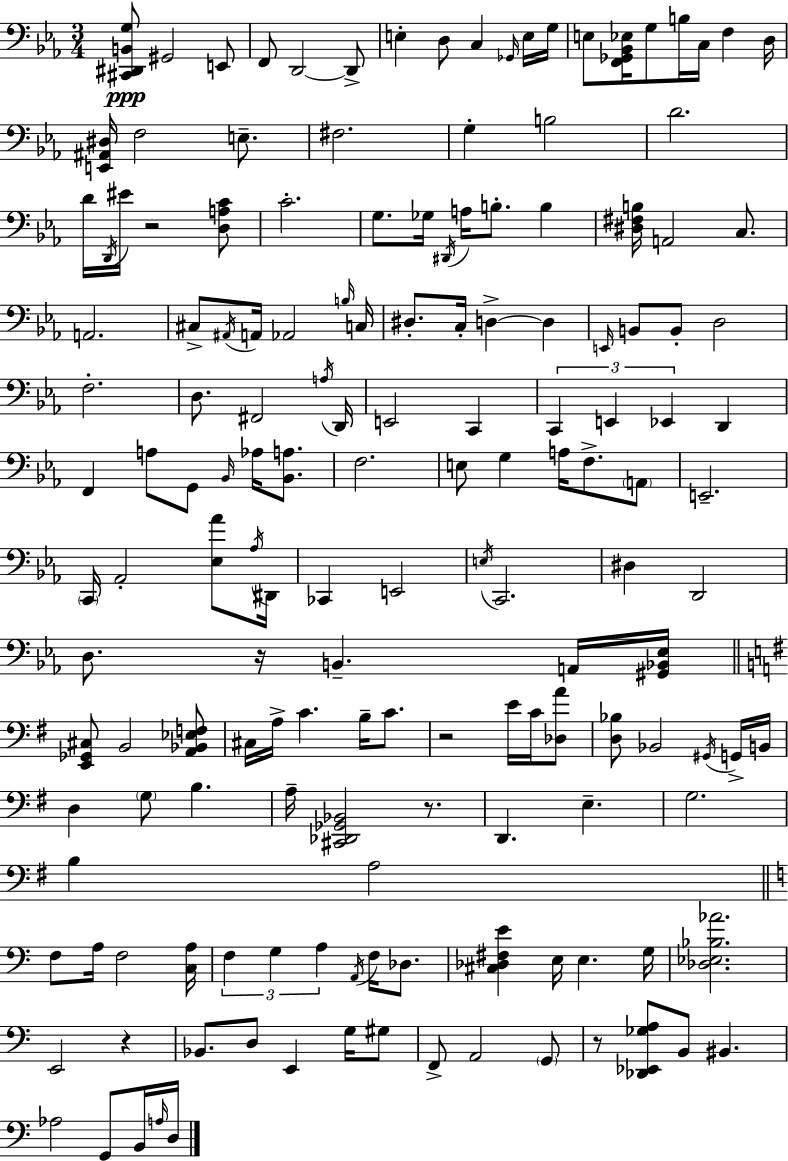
{
  \clef bass
  \numericTimeSignature
  \time 3/4
  \key c \minor
  <cis, dis, b, g>8\ppp gis,2 e,8 | f,8 d,2~ d,8-> | e4-. d8 c4 \grace { ges,16 } e16 g16 | e8 <f, ges, bes, ees>16 g8 b16 c16 f4 d16 | \break <e, ais, dis>16 f2 e8.-- | fis2. | g4-. b2 | d'2. | \break d'16 \acciaccatura { d,16 } eis'16 r2 <d a c'>8 | c'2.-. | g8. ges16 \acciaccatura { dis,16 } a16 b8.-. b4 | <dis fis b>16 a,2 c8. | \break a,2. | cis8-> \acciaccatura { ais,16 } a,16 aes,2 \grace { b16 } c16 | dis8.-. c16-. d4->~ d4 | \grace { e,16 } b,8 b,8-. d2 | \break f2.-. | d8. fis,2 \acciaccatura { a16 } d,16 | e,2 c,4 | \tuplet 3/2 { c,4 e,4 ees,4 } d,4 | \break f,4 a8 g,8 \grace { bes,16 } aes16 <bes, a>8. | f2. | e8 g4 a16 f8.-> \parenthesize a,8 | e,2.-- | \break \parenthesize c,16 aes,2-. <ees aes'>8 \acciaccatura { aes16 } dis,16 | ces,4 e,2 | \acciaccatura { e16 } c,2. | dis4 d,2 | \break d8. r16 b,4.-- a,16 <gis, bes, ees>16 | \bar "||" \break \key g \major <e, ges, cis>8 b,2 <a, bes, ees f>8 | cis16 a16-> c'4. b16-- c'8. | r2 e'16 c'16 <des a'>8 | <d bes>8 bes,2 \acciaccatura { gis,16 } g,16-> b,16 | \break d4 \parenthesize g8 b4. | a16-- <cis, des, ges, bes,>2 r8. | d,4. e4.-- | g2. | \break b4 a2 | \bar "||" \break \key c \major f8 a16 f2 <c a>16 | \tuplet 3/2 { f4 g4 a4 } \acciaccatura { a,16 } f16 des8. | <cis des fis e'>4 e16 e4. g16 | <des ees bes aes'>2. | \break e,2 r4 | bes,8. d8 e,4 g16 gis8 | f,8-> a,2 \parenthesize g,8 | r8 <des, ees, ges a>8 b,8 bis,4. | \break aes2 g,8 b,16 \grace { a16 } d16 | \bar "|."
}